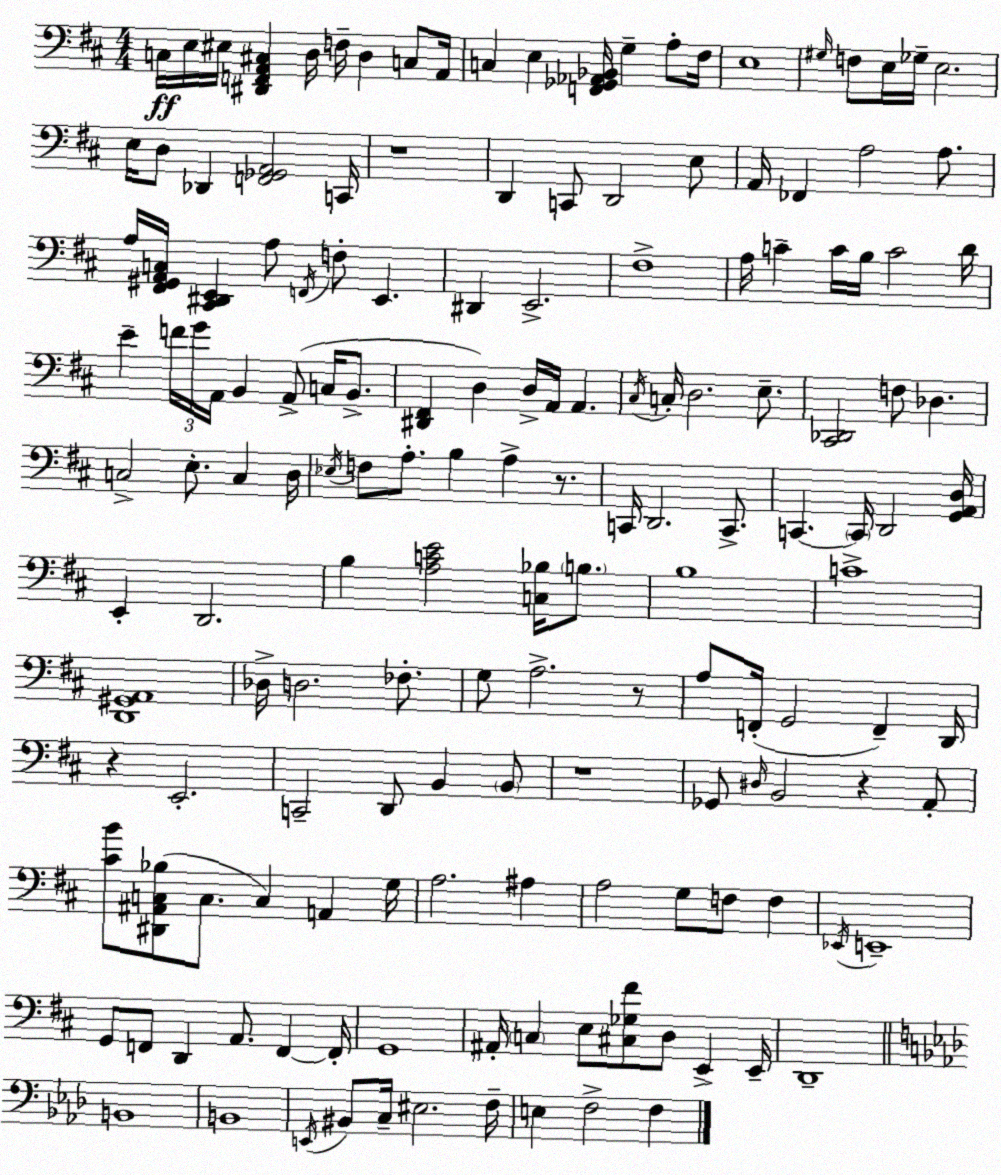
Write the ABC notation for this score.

X:1
T:
M:4/4
L:1/8
K:D clef=bass
!ff!=C,/2 E,/2 ^E,/2 [^D,,=F,,A,,^C,]2 =D,/2 !tenuto!=F,/2 =D,2 =C, A,,/2 | =C,2 E,2 [=F,,_G,,_A,,_B,,]/2 !tenuto!=G,2 .=A, ^F,/2 | E,8 | {^G,/2} =F, E,/2 !tenuto!_G,/2 E,6 |
E,/2 D, _D,,2 [=F,,_G,,A,,]4 =C,,/2 | z8 | D,,2 =C,, D,,4 E, | A,,/2 _F,,2 A,4 A,3/2 |
A,/2 [F,,^G,,A,,=C,]/2 [^C,,^D,,E,,]2 A, {/=F,,/2} .=F, E,,3 | ^D,,2 !accent!E,,6 | !accent!F,8 | A,/2 !tenuto!=C2 =C/2 B,/2 =C4 D/2 |
!tenuto!E2 (3=F/2 G/2 A,,/2 B,,2 (!accent!A,, =C,/2 !accent!B,,3/2 | [^D,,F,,]2 =D,2) !accent!=D,/2 A,,/2 A,,3 | {/C,/2} .=C,/2 D,6 !tenuto!E,3/2 | [C,,_D,,]4 =F, _D,3 |
!accent!=C,4 .E,3/2 =C,2 D,/2 | {/_E,/2} =F, .A,3/2 B,2 !accent!A,2 z3/2 | =C,,/2 D,,6 !accent!=C,,3/2 | =C,,3- =C,,/2 D,,4 [G,,A,,D,]/2 |
.E,,2 D,,6 | B,2 [A,=CE]4 [=C,_B,]/2 =B,3/2 | B,8 | !accent!=C8 |
[D,,^G,,A,,]8 | !accent!_D,/2 =D,6 ._F,3/2 | G, !accent!A,6 z | A, (.=F,,/2 G,,4 !tenuto!=F,,2) D,,/2 |
z2 .E,,6 | !tenuto!=C,,4 D,, B,,2 B,, | z8 | _G,, {^D,/2} B,,4 z2 .A,, |
[CB] ([^D,,^A,,=C,_B,] =C,3/2 =C,2) =A,,2 G,/2 | A,6 ^A,2 | A,4 G, =F, =F,2 | {/_E,,/2} !tenuto!=E,,8 |
G,, =F,, D,,2 A,,3/2 =F,,2- .=F,,/2 | G,,8 | .^A,,/2 =C,2 E, [^C,_G,F] D, !accent!E,,2 !tenuto!E,,/2 | !tenuto!D,,8 ||
K:Fm clef=bass
=B,,8 | =B,,8 | {/=E,,/2} ^B,, !tenuto!C,/2 ^E,6 !tenuto!F,/2 | =E,2 !accent!F,4 F,2 |]